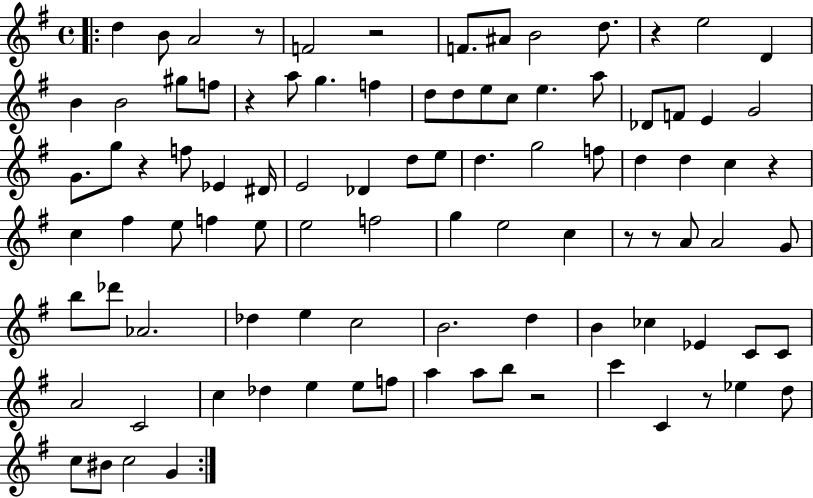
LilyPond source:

{
  \clef treble
  \time 4/4
  \defaultTimeSignature
  \key g \major
  \repeat volta 2 { \bar ".|:" d''4 b'8 a'2 r8 | f'2 r2 | f'8. ais'8 b'2 d''8. | r4 e''2 d'4 | \break b'4 b'2 gis''8 f''8 | r4 a''8 g''4. f''4 | d''8 d''8 e''8 c''8 e''4. a''8 | des'8 f'8 e'4 g'2 | \break g'8. g''8 r4 f''8 ees'4 dis'16 | e'2 des'4 d''8 e''8 | d''4. g''2 f''8 | d''4 d''4 c''4 r4 | \break c''4 fis''4 e''8 f''4 e''8 | e''2 f''2 | g''4 e''2 c''4 | r8 r8 a'8 a'2 g'8 | \break b''8 des'''8 aes'2. | des''4 e''4 c''2 | b'2. d''4 | b'4 ces''4 ees'4 c'8 c'8 | \break a'2 c'2 | c''4 des''4 e''4 e''8 f''8 | a''4 a''8 b''8 r2 | c'''4 c'4 r8 ees''4 d''8 | \break c''8 bis'8 c''2 g'4 | }
}